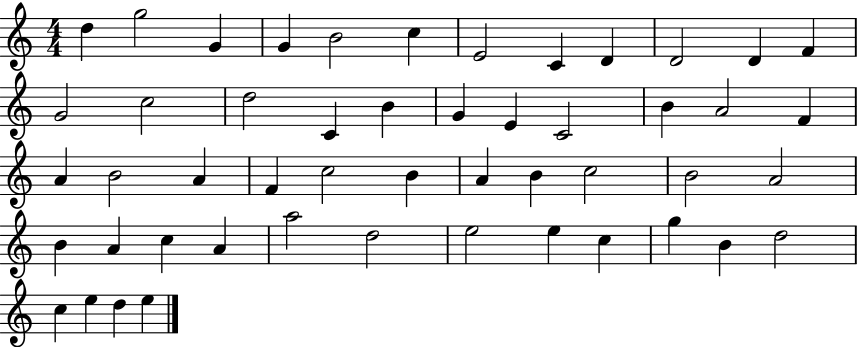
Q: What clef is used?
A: treble